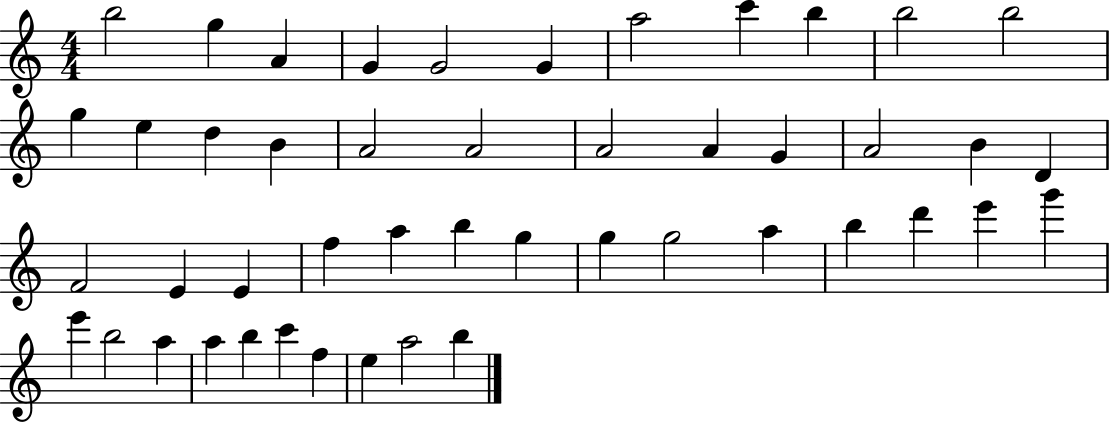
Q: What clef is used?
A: treble